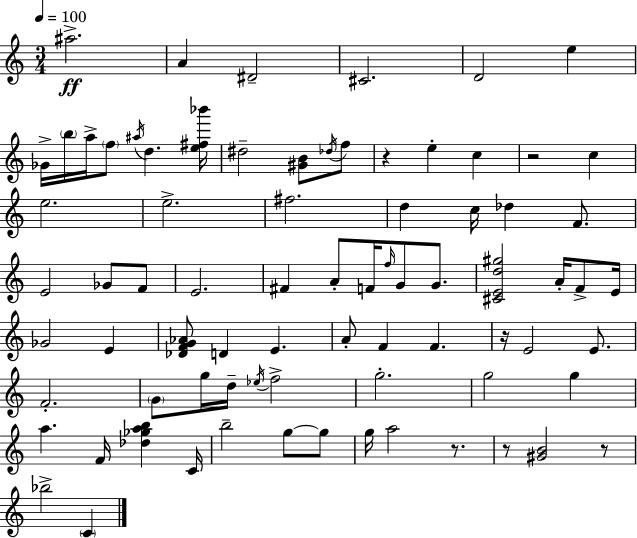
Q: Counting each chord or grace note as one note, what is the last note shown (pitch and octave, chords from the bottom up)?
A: C4